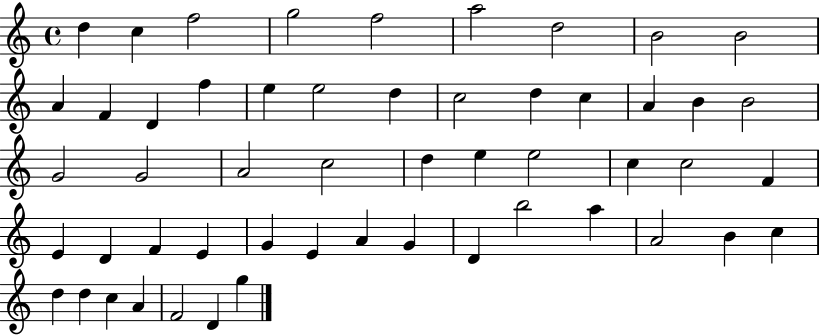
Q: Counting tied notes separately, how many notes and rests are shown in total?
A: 53